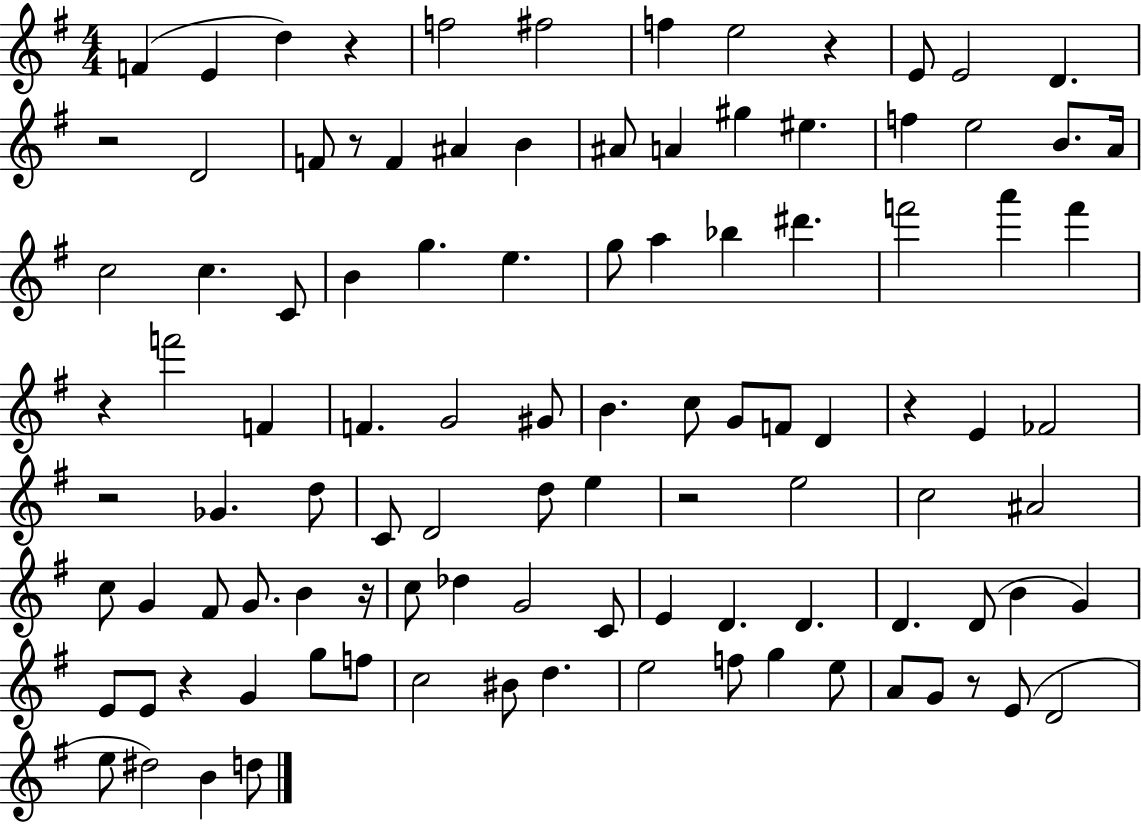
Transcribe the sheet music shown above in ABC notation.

X:1
T:
M:4/4
L:1/8
K:G
(=F2 E2 d2) z2 | =f4 ^f4 | =f2 e4 z2 | E E4 D3 |
z4 D4 | =F z =F2 ^A2 B2 | ^A =A2 ^g2 ^e3 | =f2 e4 B3/2 A/2 |
c4 c3 C | B2 g3 e3 | g a2 _b2 ^d'3 | =f'4 a'2 =f'2 |
z2 =f'4 =F2 | =F3 G4 ^G | B3 c G =F D2 | z2 E2 _F4 |
z4 _G3 d | C D4 d e2 | z4 e4 | c4 ^A4 |
c G2 F G3/2 B2 z/2 | c _d2 G4 C | E2 D3 D3 | D3 (D B2 G2) |
E E z2 G2 g =f | c4 ^B d3 | e4 =f g2 e | A G z (E D4 |
e ^d4) B2 =d |]